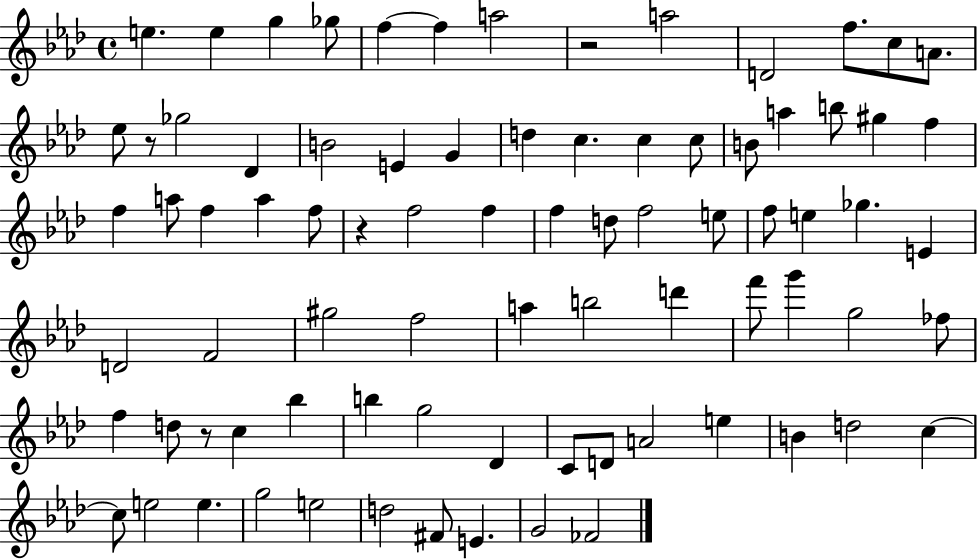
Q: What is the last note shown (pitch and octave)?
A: Fb4